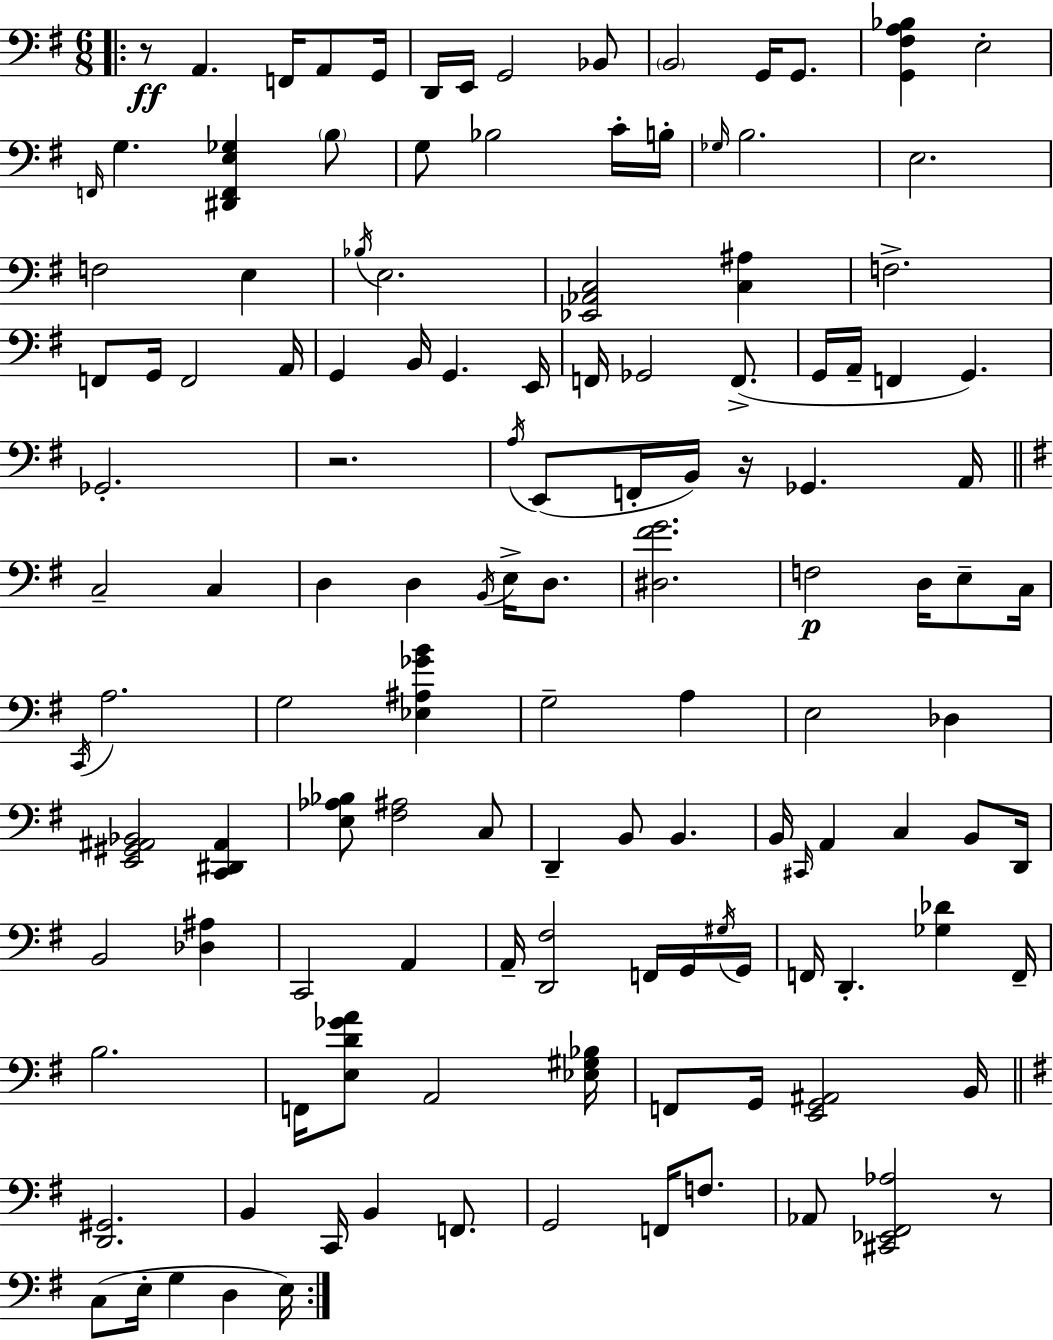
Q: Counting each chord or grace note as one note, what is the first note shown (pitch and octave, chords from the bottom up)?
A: A2